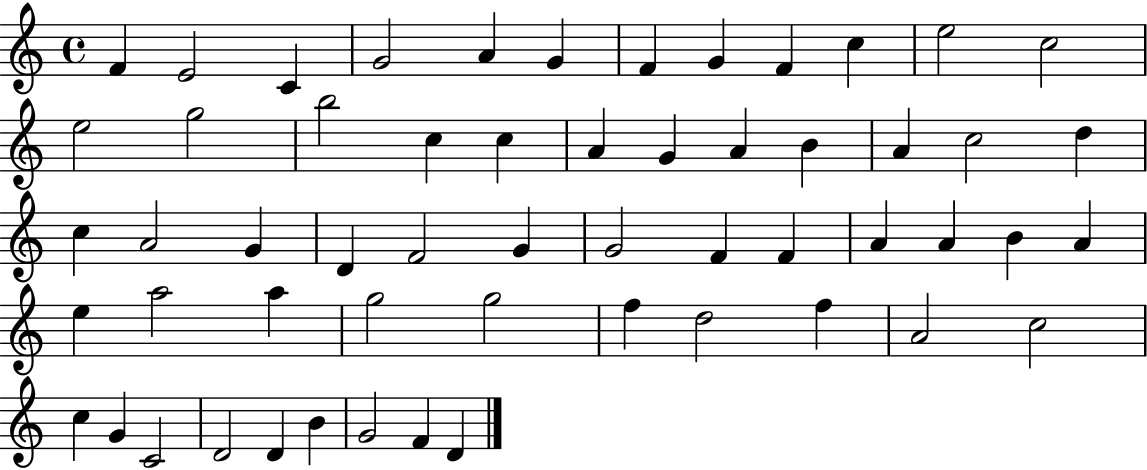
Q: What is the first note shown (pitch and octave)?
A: F4